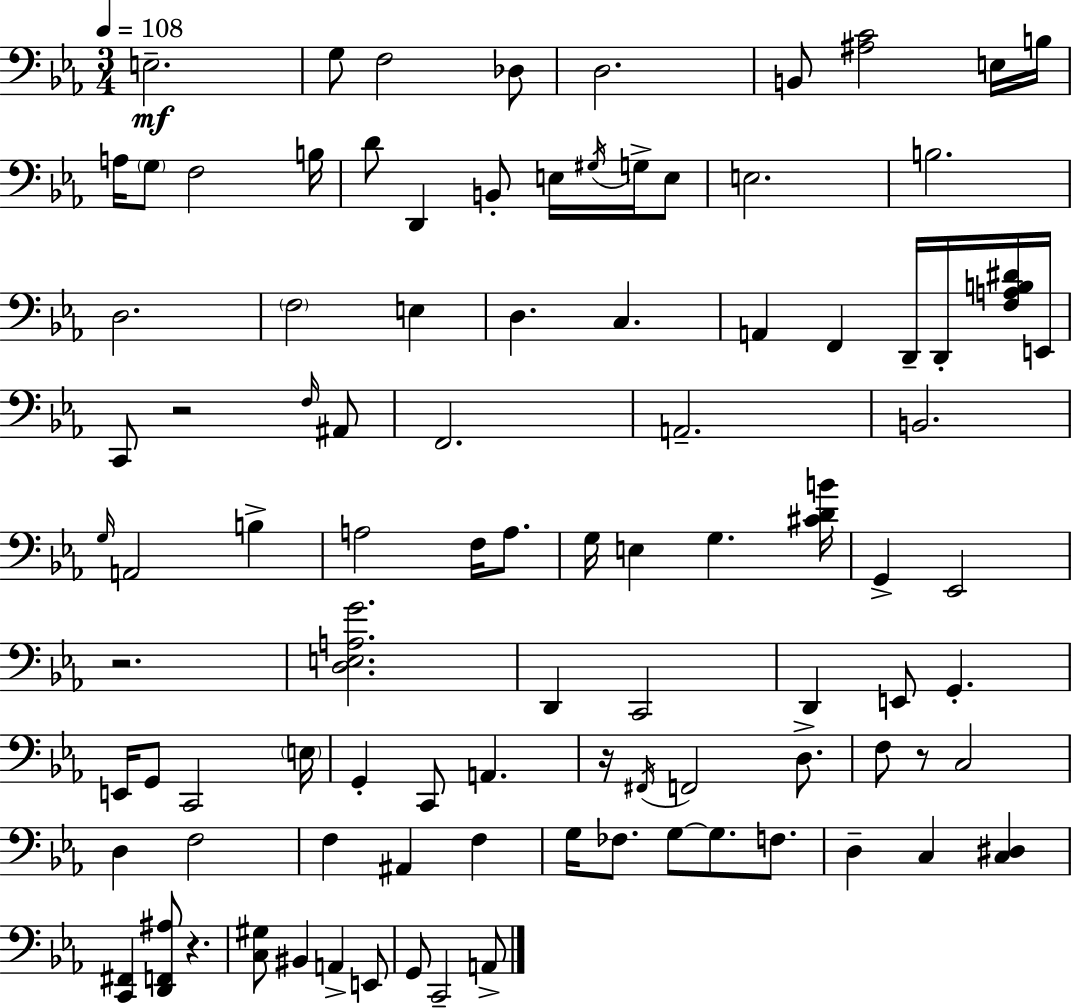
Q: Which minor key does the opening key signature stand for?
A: C minor